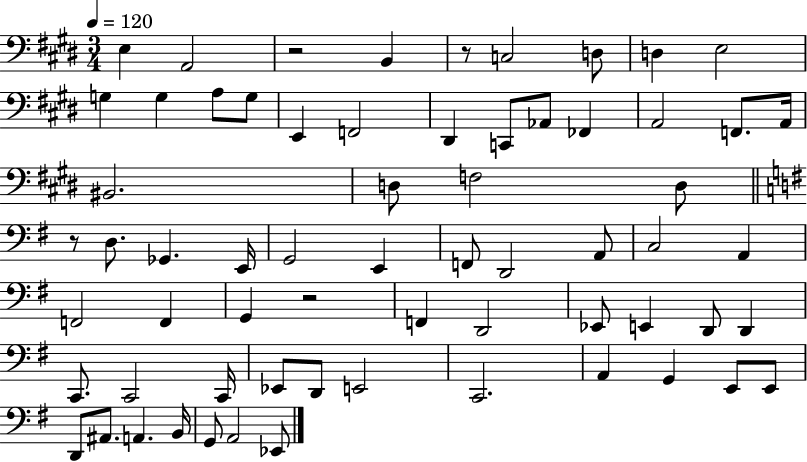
E3/q A2/h R/h B2/q R/e C3/h D3/e D3/q E3/h G3/q G3/q A3/e G3/e E2/q F2/h D#2/q C2/e Ab2/e Fb2/q A2/h F2/e. A2/s B#2/h. D3/e F3/h D3/e R/e D3/e. Gb2/q. E2/s G2/h E2/q F2/e D2/h A2/e C3/h A2/q F2/h F2/q G2/q R/h F2/q D2/h Eb2/e E2/q D2/e D2/q C2/e. C2/h C2/s Eb2/e D2/e E2/h C2/h. A2/q G2/q E2/e E2/e D2/e A#2/e. A2/q. B2/s G2/e A2/h Eb2/e